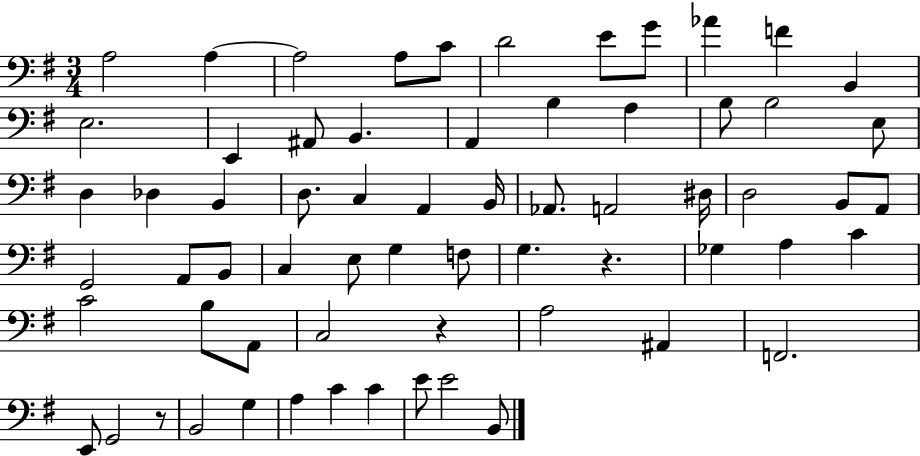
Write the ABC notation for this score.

X:1
T:
M:3/4
L:1/8
K:G clef=bass
A,4 A,2- | A,4 A, C | D4 E G | _A2 =F2 B,,2 |
E,6 | E,,2 ^A,, B,,3 | A,,2 B,2 A,2 | B, B,4 E, |
D,2 _D,2 B,,2 | D,3/2 C,2 A,,2 B,,/2 | _A,,3/2 =A,,4 ^D,/2 | D,4 B,, A,, |
G,,4 A,, B,, | C,2 E, G,2 =F, | G,3 z3 | _G,2 A,2 C2 |
C4 B, A,, | C,4 z2 | A,4 ^A,,2 | =F,,6 |
E,, G,,4 z | B,,4 G,2 | A,2 C2 C2 | E E4 B,, |]